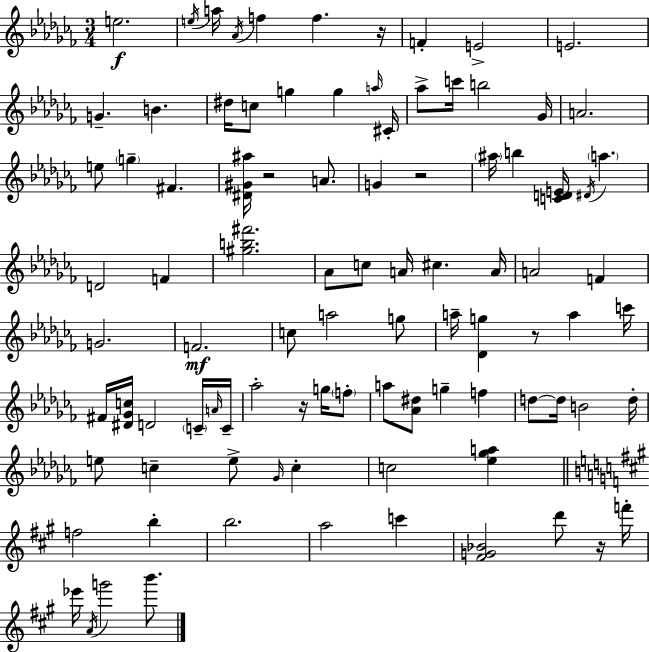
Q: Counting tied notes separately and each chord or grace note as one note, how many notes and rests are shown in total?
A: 94